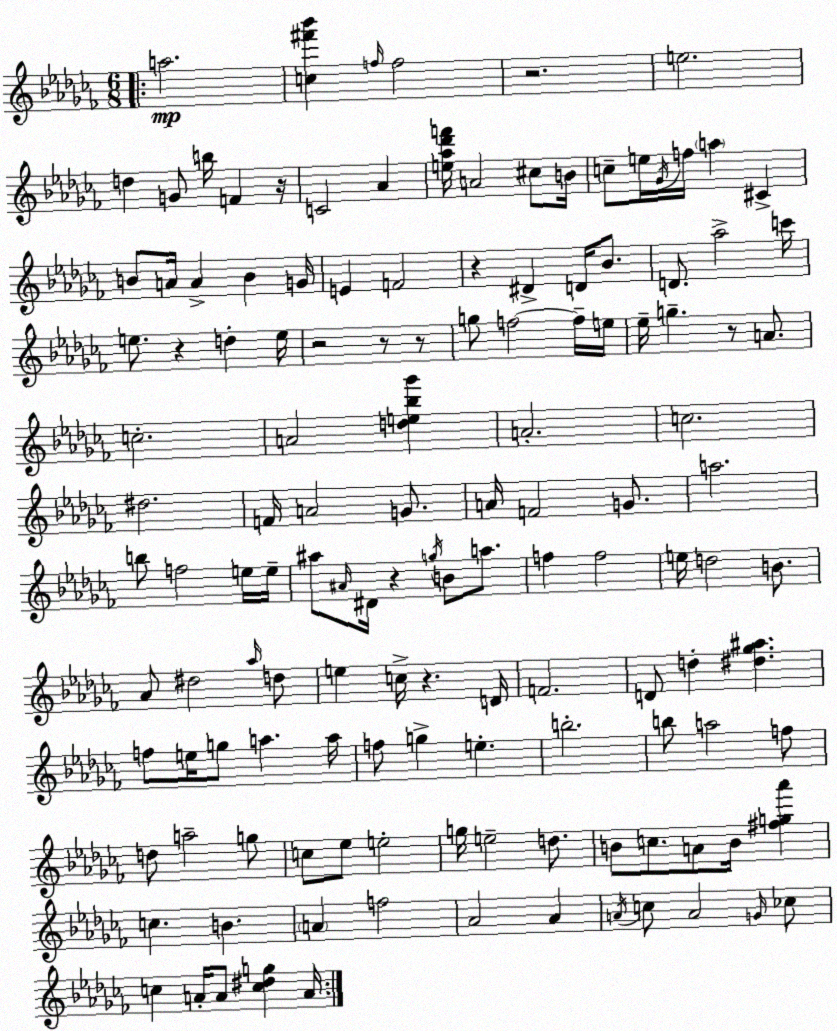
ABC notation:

X:1
T:
M:6/8
L:1/8
K:Abm
|: !mp!=a6 | [=c^f'b']2 {=f/2} =f4 | z6 | =e6 |
=d2 =G =b/2 =F2 z/2 | =C4 A2 | [=ead'=f']/2 =A4 ^c =B/2 | !tenuto!=c =e/2 {/G/2} =f/2 =a2 !accent!^C2 |
=B =A/2 !accent!=A2 =B2 =G/2 | =E2 =F4 | z2 !accent!^D2 =D/2 B3/2 | =D3/2 !accent!a4 =c'/2 |
=e3/2 z2 .=d2 =e/2 | z4 z z | =g =f4- !tenuto!=f/2 =e/2 | !tenuto!e/2 !tenuto!=g3 z =A3/2 |
.=c6 | =A4 [=d=ebg']2 | .=A6 | =c6 |
^d6 | =F/2 =A4 =G3/2 | =A/2 =F4 =G3/2 | =a6 |
=b =f4 =e/2 !tenuto!=e/2 | ^a {^A/2} ^D/2 z2 {/=g/2} =B =a3/2 | =f2 =f4 | =e/2 =d4 =B3/2 |
A ^d4 {a/2} =d | =e2 !accent!=c/2 z3 =D/2 | =F6 | =D .=d2 [^dg^a]3 |
=f =e/2 =g =a3 =a/2 | =f !accent!=g2 .=e3 | .=b6 | =b =a4 =f |
=d !tenuto!=a4 =g | =c e .=e4 | =g/2 !tenuto!=e4 =d3/2 | =B =c3/2 =A =B/2 [^f=g_a']2 |
=c3 =B3 | =A2 =f4 | A4 A2 | {/=A/2} =c =A4 {=G/2} _c |
=c2 .=A/2 =A [=c^d=g]2 =A/2 :|